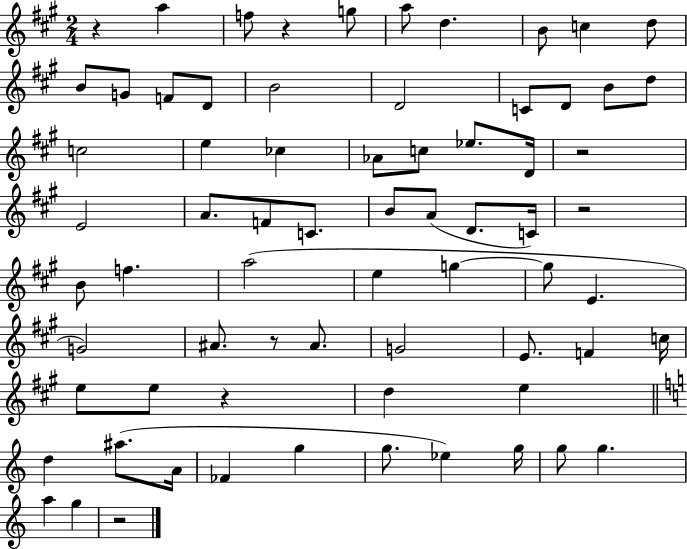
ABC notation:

X:1
T:
M:2/4
L:1/8
K:A
z2 a2 | =f z2 =g | a d3 | B =c2 d |
B =G =F D | B4 | D4 | =C D B d |
=c4 | e2 _c2 | _A =c _e3/2 D/2 | z4 |
E4 | A3/2 =F =C3/2 | B (A D3/2 =C/2) | z4 |
B =f3 | (a4 | e2 =g2- | =g E3 |
=G4) | ^A3/2 z ^A3/2 | =G4 | E3/2 =F2 =c/2 |
e e z2 | d2 e2 ||
K:C
d2 (^a3/2 =A/2 | _F2 g2 | g3/2 _e2) g/2 | g g3 |
a2 g2 | z4 |]